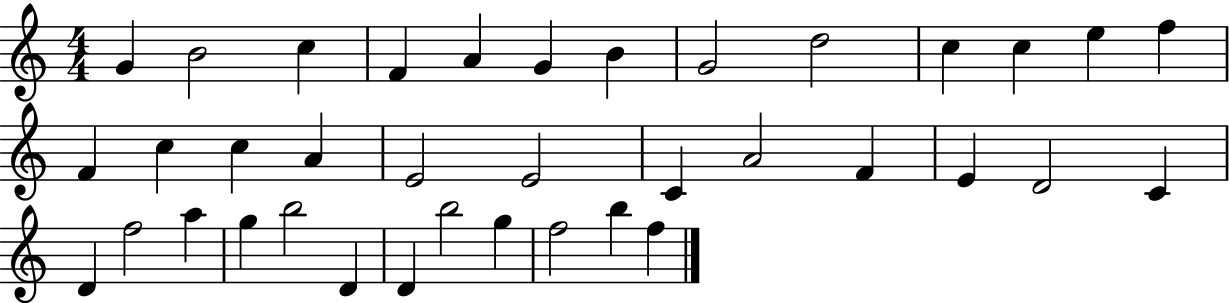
{
  \clef treble
  \numericTimeSignature
  \time 4/4
  \key c \major
  g'4 b'2 c''4 | f'4 a'4 g'4 b'4 | g'2 d''2 | c''4 c''4 e''4 f''4 | \break f'4 c''4 c''4 a'4 | e'2 e'2 | c'4 a'2 f'4 | e'4 d'2 c'4 | \break d'4 f''2 a''4 | g''4 b''2 d'4 | d'4 b''2 g''4 | f''2 b''4 f''4 | \break \bar "|."
}